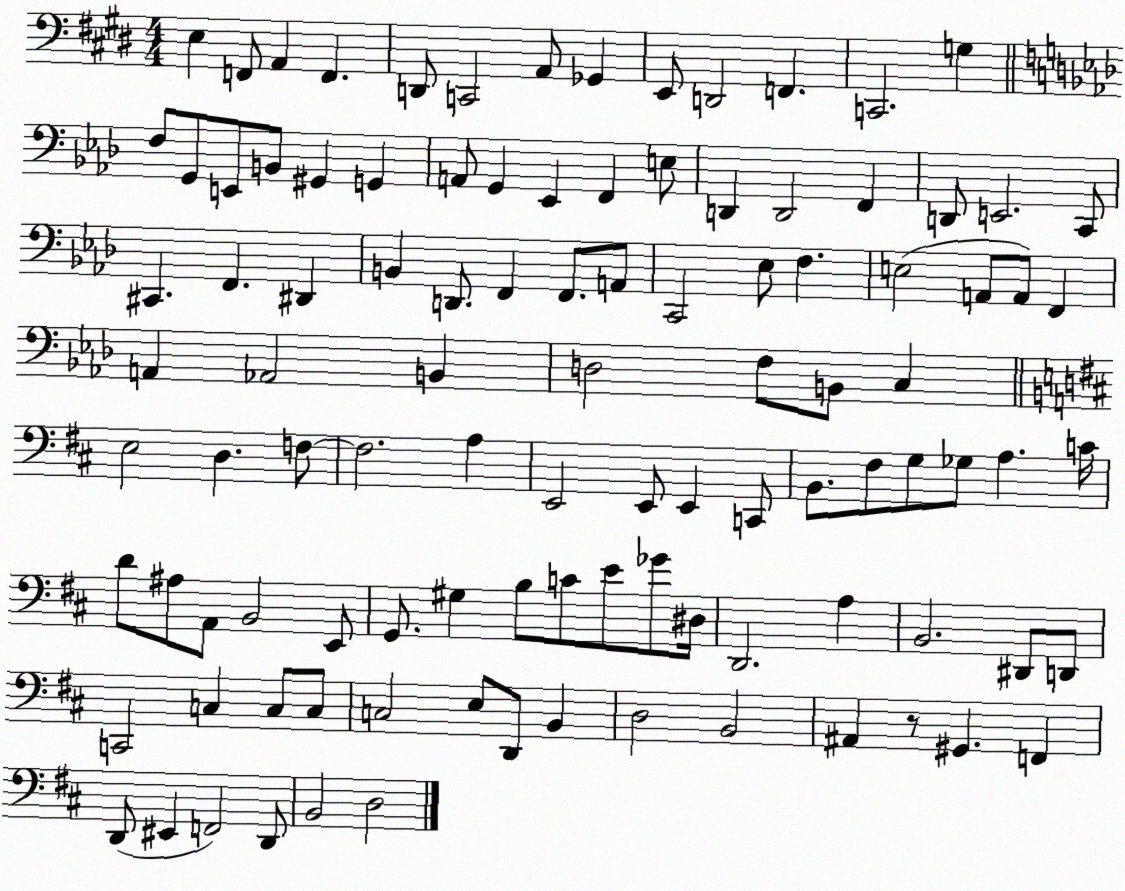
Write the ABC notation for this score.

X:1
T:
M:4/4
L:1/8
K:E clef=bass
E,2 =F,, A,,2 =F,,3 | =D,, =C,,4 A,, _G,,2 | E,, =D,,4 =F,,3 | =C,,6 =G,2 ||
K:Ab clef=bass
F, G,, =E,, =B,, ^G,,2 =G,,2 | =A,, G,,2 E,,2 F,,2 =E, | =D,,2 =D,,4 F,,2 | =D,, =E,,6 C,, |
^C,,3 F,,3 ^D,,2 | =B,,2 =D,,3/2 F,,2 F,,3/2 =A,, | C,,4 E, F,3 | (=E,4 =A,, =A,,) F,,2 |
=A,,2 _A,,4 =B,,2 | =D,4 F, =B,, C,2 ||
K:Bm clef=bass
E,4 D,3 =F,- | =F,6 A,2 | E,,4 E,, E,,2 =C,, | B,,3/2 F, G, _G, A,3 =C/2 |
D ^A, =A,, B,,4 E,, | G,,3/2 ^G,2 B, =C E _G ^D,/2 | D,,6 A,2 | B,,6 ^D,, =D,, |
=C,,4 =C,2 =C, =C, | =C,4 E, D,, B,,2 | D,4 B,,4 | ^A,,2 z ^G,,3 =F,,2 |
(D,, ^E,,2 =F,,4) D,, | B,,4 D,4 |]